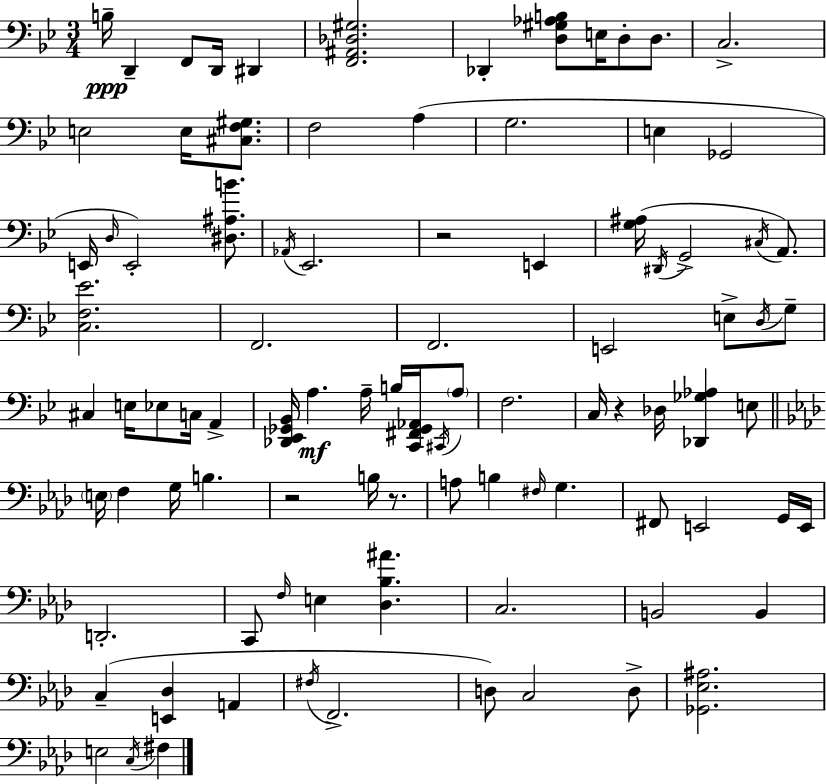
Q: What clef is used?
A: bass